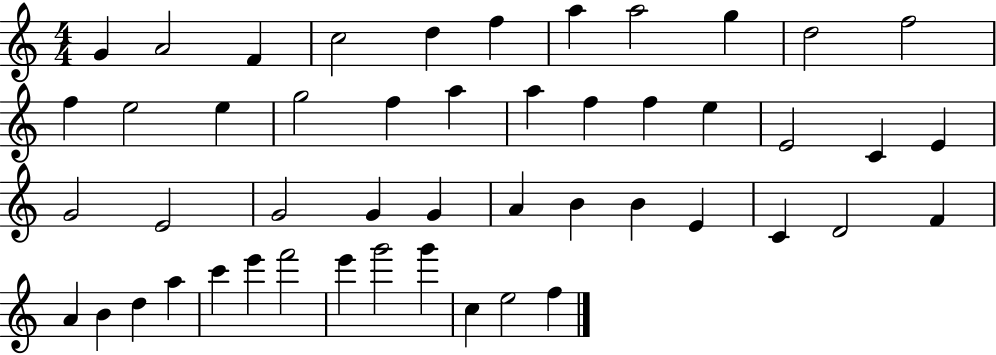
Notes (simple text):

G4/q A4/h F4/q C5/h D5/q F5/q A5/q A5/h G5/q D5/h F5/h F5/q E5/h E5/q G5/h F5/q A5/q A5/q F5/q F5/q E5/q E4/h C4/q E4/q G4/h E4/h G4/h G4/q G4/q A4/q B4/q B4/q E4/q C4/q D4/h F4/q A4/q B4/q D5/q A5/q C6/q E6/q F6/h E6/q G6/h G6/q C5/q E5/h F5/q